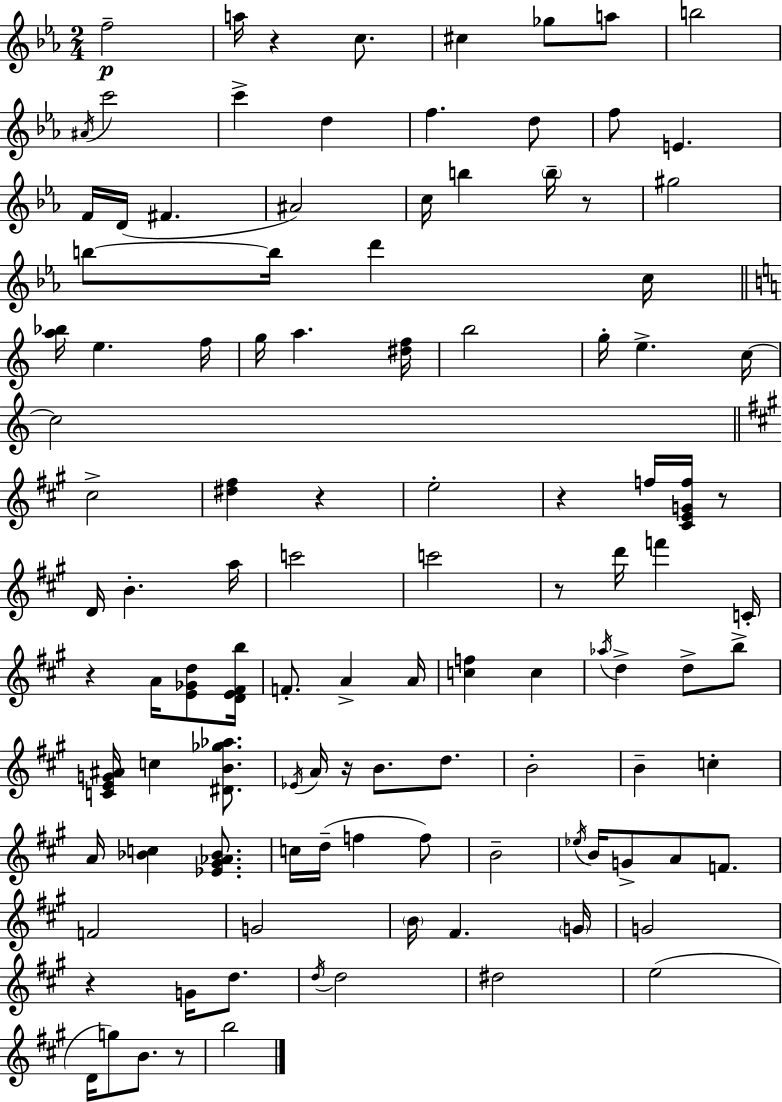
F5/h A5/s R/q C5/e. C#5/q Gb5/e A5/e B5/h {A#4/s} C6/h C6/q D5/q F5/q. D5/e F5/e E4/q. F4/s D4/s F#4/q. A#4/h C5/s B5/q B5/s R/e G#5/h B5/e B5/s D6/q C5/s [A5,Bb5]/s E5/q. F5/s G5/s A5/q. [D#5,F5]/s B5/h G5/s E5/q. C5/s C5/h C#5/h [D#5,F#5]/q R/q E5/h R/q F5/s [C#4,E4,G4,F5]/s R/e D4/s B4/q. A5/s C6/h C6/h R/e D6/s F6/q C4/s R/q A4/s [E4,Gb4,D5]/e [D4,E4,F#4,B5]/s F4/e. A4/q A4/s [C5,F5]/q C5/q {Ab5/s} D5/q D5/e B5/e [C4,E4,G4,A#4]/s C5/q [D#4,B4,Gb5,Ab5]/e. {Eb4/s} A4/s R/s B4/e. D5/e. B4/h B4/q C5/q A4/s [Bb4,C5]/q [Eb4,G#4,Ab4,Bb4]/e. C5/s D5/s F5/q F5/e B4/h {Eb5/s} B4/s G4/e A4/e F4/e. F4/h G4/h B4/s F#4/q. G4/s G4/h R/q G4/s D5/e. {D5/s} D5/h D#5/h E5/h D4/s G5/e B4/e. R/e B5/h